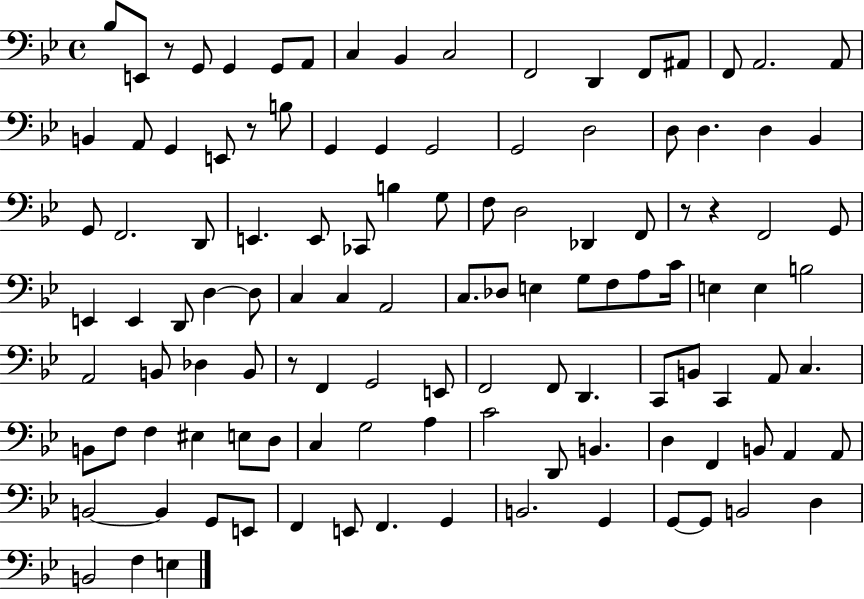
Bb3/e E2/e R/e G2/e G2/q G2/e A2/e C3/q Bb2/q C3/h F2/h D2/q F2/e A#2/e F2/e A2/h. A2/e B2/q A2/e G2/q E2/e R/e B3/e G2/q G2/q G2/h G2/h D3/h D3/e D3/q. D3/q Bb2/q G2/e F2/h. D2/e E2/q. E2/e Cb2/e B3/q G3/e F3/e D3/h Db2/q F2/e R/e R/q F2/h G2/e E2/q E2/q D2/e D3/q D3/e C3/q C3/q A2/h C3/e. Db3/e E3/q G3/e F3/e A3/e C4/s E3/q E3/q B3/h A2/h B2/e Db3/q B2/e R/e F2/q G2/h E2/e F2/h F2/e D2/q. C2/e B2/e C2/q A2/e C3/q. B2/e F3/e F3/q E#3/q E3/e D3/e C3/q G3/h A3/q C4/h D2/e B2/q. D3/q F2/q B2/e A2/q A2/e B2/h B2/q G2/e E2/e F2/q E2/e F2/q. G2/q B2/h. G2/q G2/e G2/e B2/h D3/q B2/h F3/q E3/q